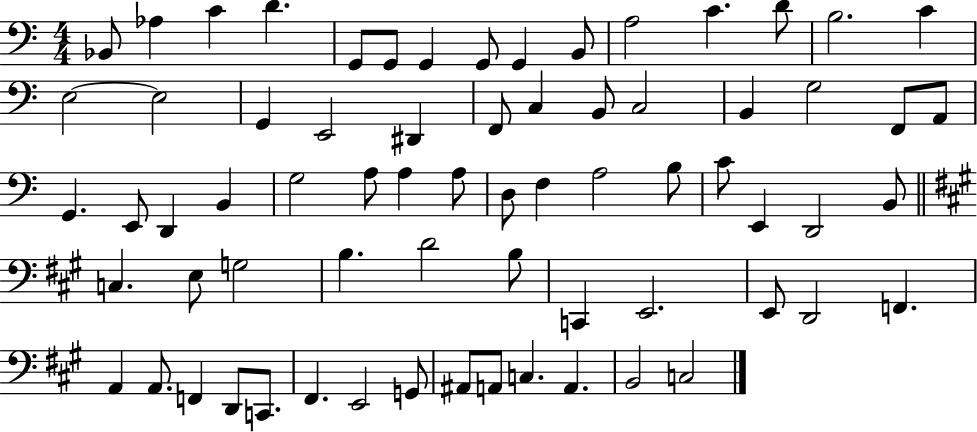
{
  \clef bass
  \numericTimeSignature
  \time 4/4
  \key c \major
  bes,8 aes4 c'4 d'4. | g,8 g,8 g,4 g,8 g,4 b,8 | a2 c'4. d'8 | b2. c'4 | \break e2~ e2 | g,4 e,2 dis,4 | f,8 c4 b,8 c2 | b,4 g2 f,8 a,8 | \break g,4. e,8 d,4 b,4 | g2 a8 a4 a8 | d8 f4 a2 b8 | c'8 e,4 d,2 b,8 | \break \bar "||" \break \key a \major c4. e8 g2 | b4. d'2 b8 | c,4 e,2. | e,8 d,2 f,4. | \break a,4 a,8. f,4 d,8 c,8. | fis,4. e,2 g,8 | ais,8 a,8 c4. a,4. | b,2 c2 | \break \bar "|."
}